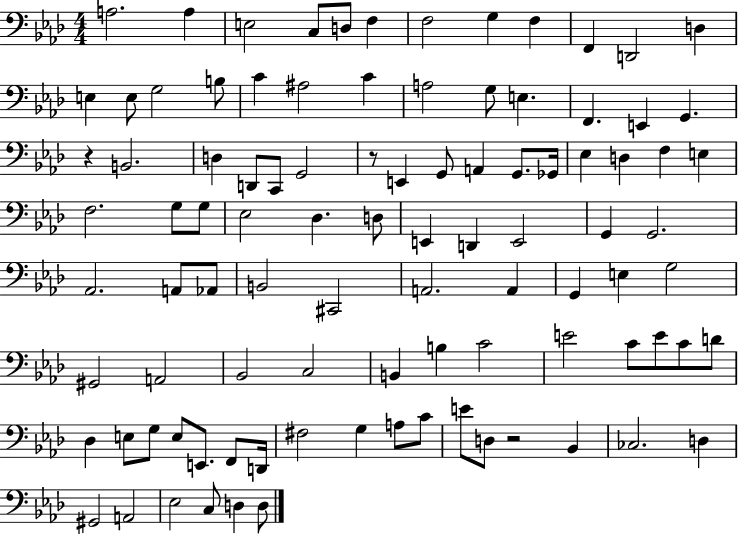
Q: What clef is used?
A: bass